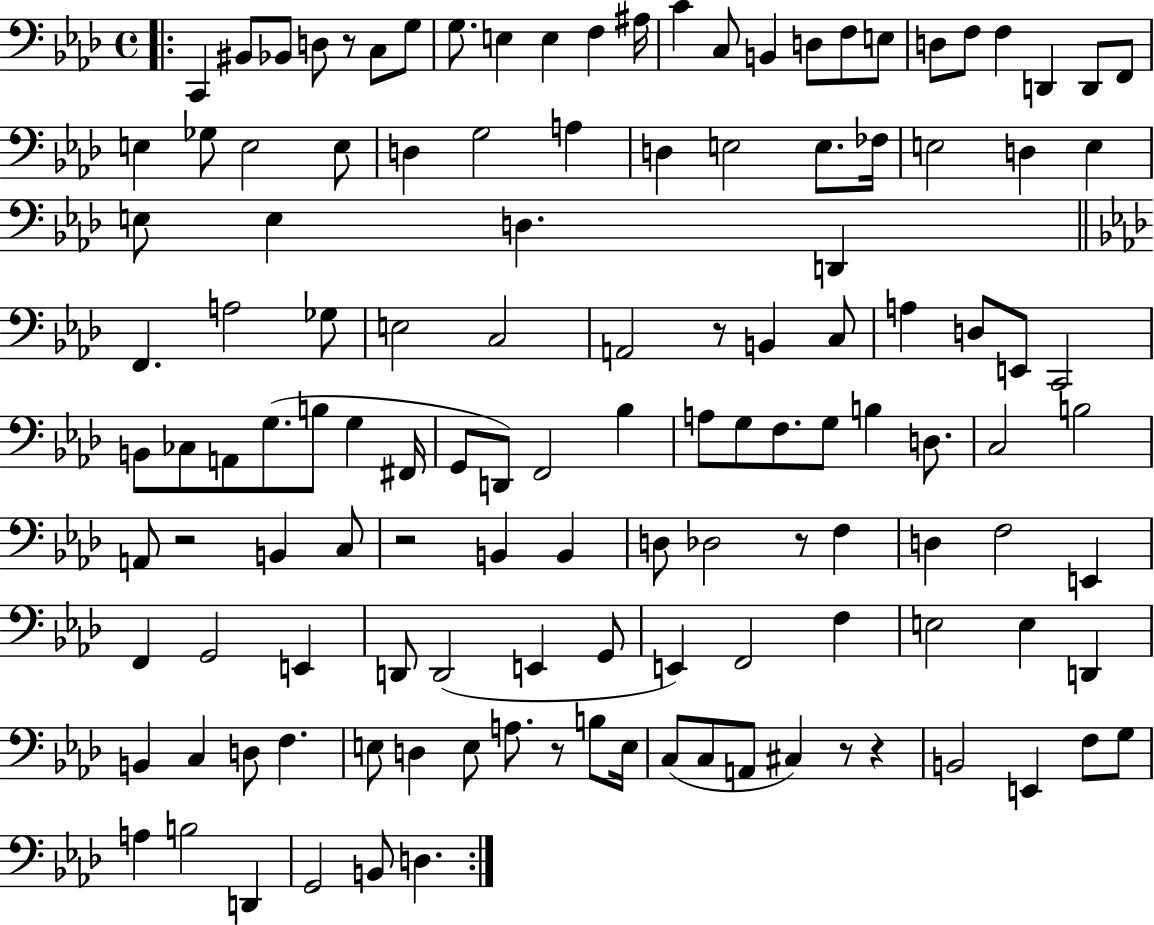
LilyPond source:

{
  \clef bass
  \time 4/4
  \defaultTimeSignature
  \key aes \major
  \repeat volta 2 { \bar ".|:" c,4 bis,8 bes,8 d8 r8 c8 g8 | g8. e4 e4 f4 ais16 | c'4 c8 b,4 d8 f8 e8 | d8 f8 f4 d,4 d,8 f,8 | \break e4 ges8 e2 e8 | d4 g2 a4 | d4 e2 e8. fes16 | e2 d4 e4 | \break e8 e4 d4. d,4 | \bar "||" \break \key f \minor f,4. a2 ges8 | e2 c2 | a,2 r8 b,4 c8 | a4 d8 e,8 c,2 | \break b,8 ces8 a,8 g8.( b8 g4 fis,16 | g,8 d,8) f,2 bes4 | a8 g8 f8. g8 b4 d8. | c2 b2 | \break a,8 r2 b,4 c8 | r2 b,4 b,4 | d8 des2 r8 f4 | d4 f2 e,4 | \break f,4 g,2 e,4 | d,8 d,2( e,4 g,8 | e,4) f,2 f4 | e2 e4 d,4 | \break b,4 c4 d8 f4. | e8 d4 e8 a8. r8 b8 e16 | c8( c8 a,8 cis4) r8 r4 | b,2 e,4 f8 g8 | \break a4 b2 d,4 | g,2 b,8 d4. | }
}